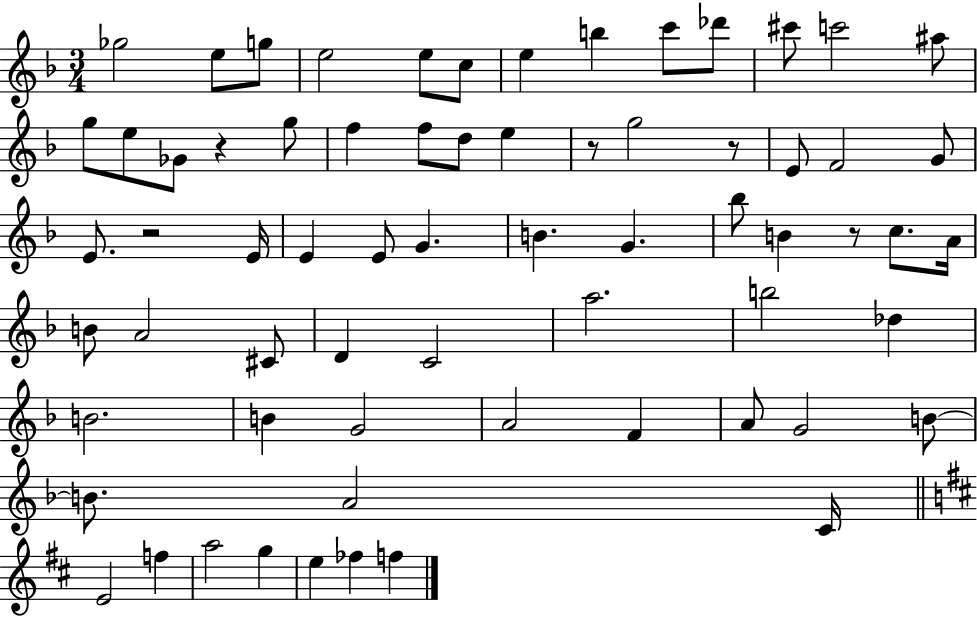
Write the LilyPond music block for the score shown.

{
  \clef treble
  \numericTimeSignature
  \time 3/4
  \key f \major
  ges''2 e''8 g''8 | e''2 e''8 c''8 | e''4 b''4 c'''8 des'''8 | cis'''8 c'''2 ais''8 | \break g''8 e''8 ges'8 r4 g''8 | f''4 f''8 d''8 e''4 | r8 g''2 r8 | e'8 f'2 g'8 | \break e'8. r2 e'16 | e'4 e'8 g'4. | b'4. g'4. | bes''8 b'4 r8 c''8. a'16 | \break b'8 a'2 cis'8 | d'4 c'2 | a''2. | b''2 des''4 | \break b'2. | b'4 g'2 | a'2 f'4 | a'8 g'2 b'8~ | \break b'8. a'2 c'16 | \bar "||" \break \key d \major e'2 f''4 | a''2 g''4 | e''4 fes''4 f''4 | \bar "|."
}